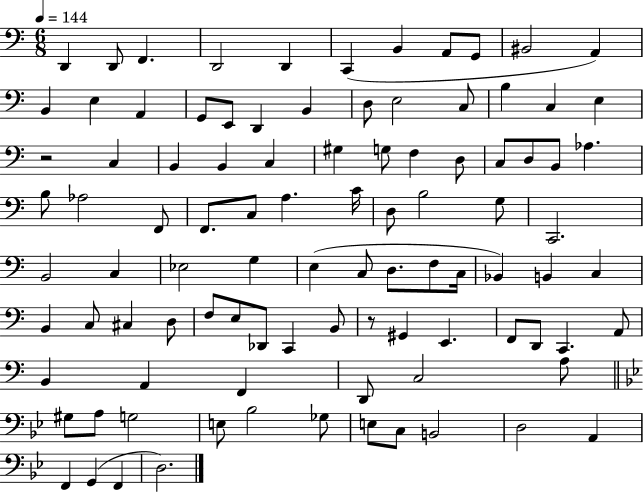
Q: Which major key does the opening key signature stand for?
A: C major